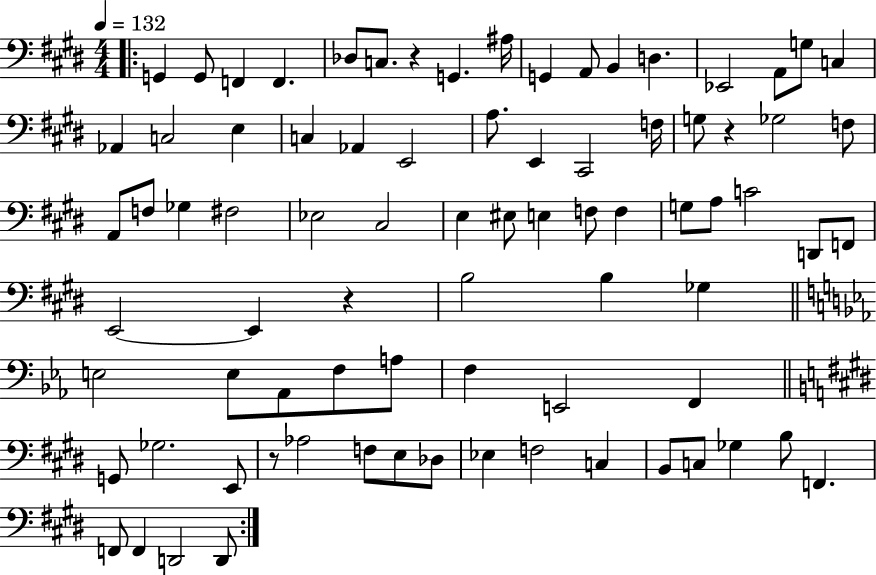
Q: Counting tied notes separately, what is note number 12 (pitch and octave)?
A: D3